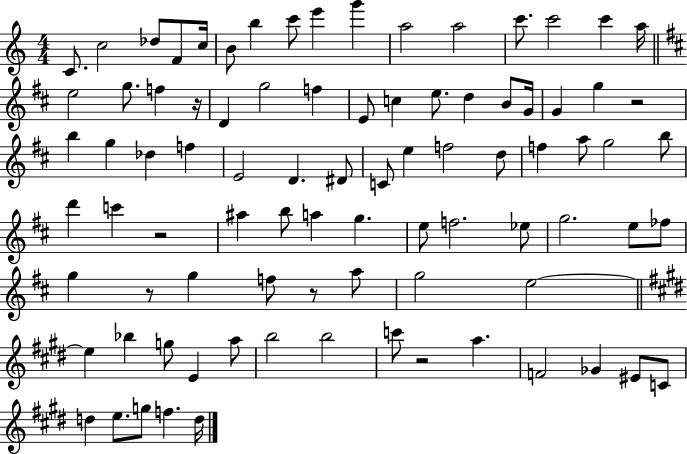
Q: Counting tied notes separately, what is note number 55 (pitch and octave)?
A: G5